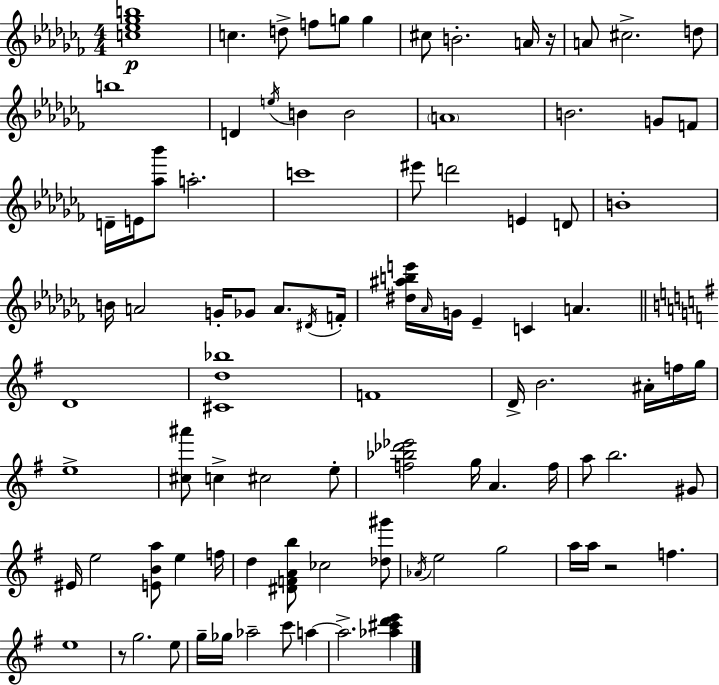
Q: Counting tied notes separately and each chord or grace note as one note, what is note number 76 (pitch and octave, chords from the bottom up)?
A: G5